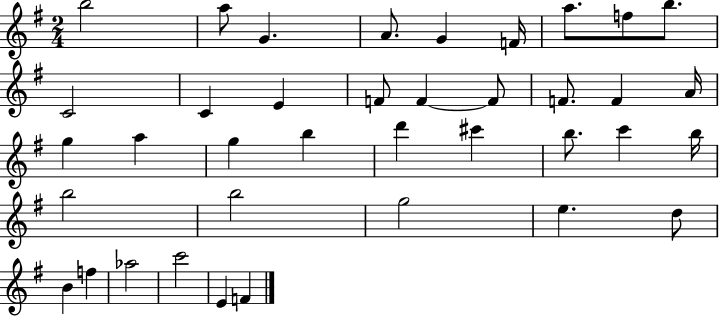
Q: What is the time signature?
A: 2/4